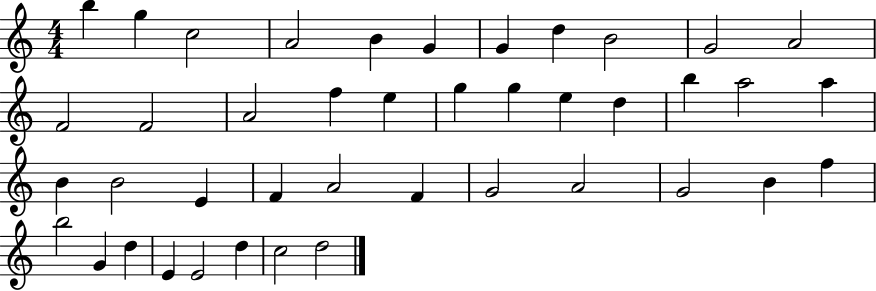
B5/q G5/q C5/h A4/h B4/q G4/q G4/q D5/q B4/h G4/h A4/h F4/h F4/h A4/h F5/q E5/q G5/q G5/q E5/q D5/q B5/q A5/h A5/q B4/q B4/h E4/q F4/q A4/h F4/q G4/h A4/h G4/h B4/q F5/q B5/h G4/q D5/q E4/q E4/h D5/q C5/h D5/h